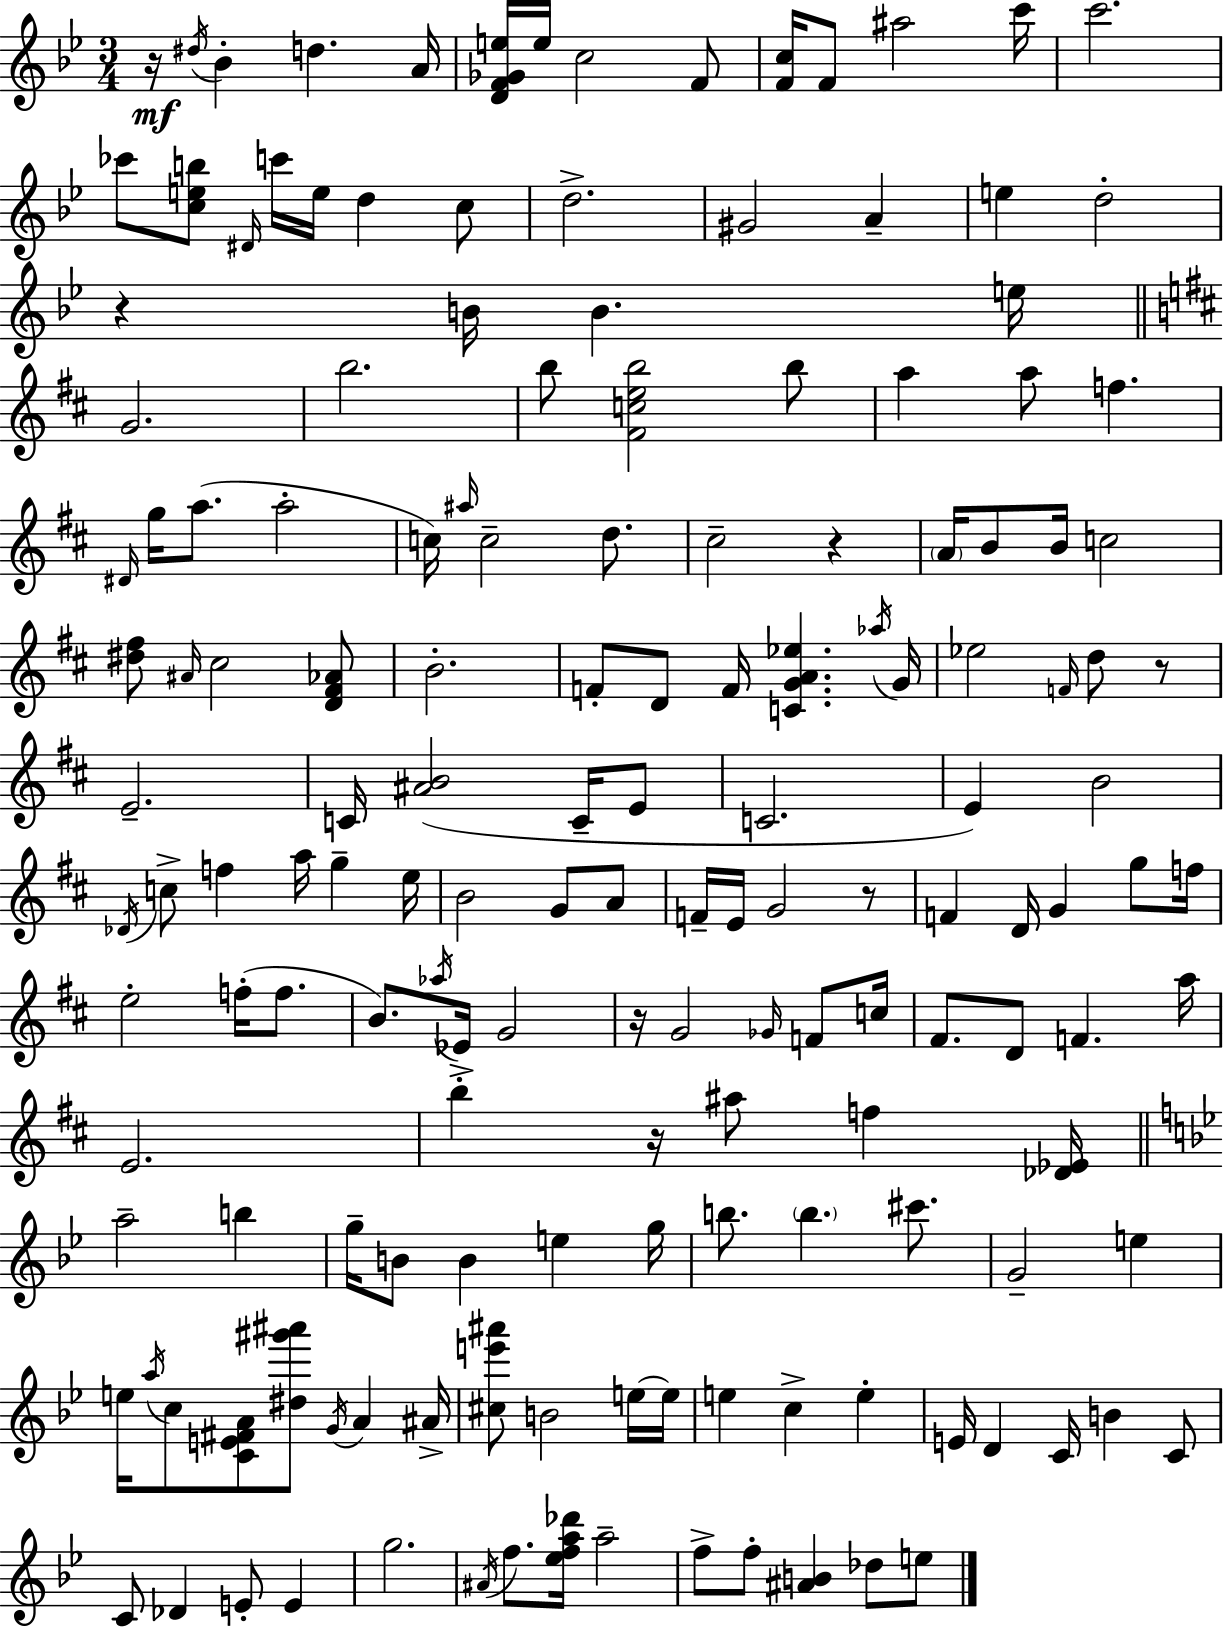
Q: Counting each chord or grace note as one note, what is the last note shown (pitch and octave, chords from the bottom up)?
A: E5